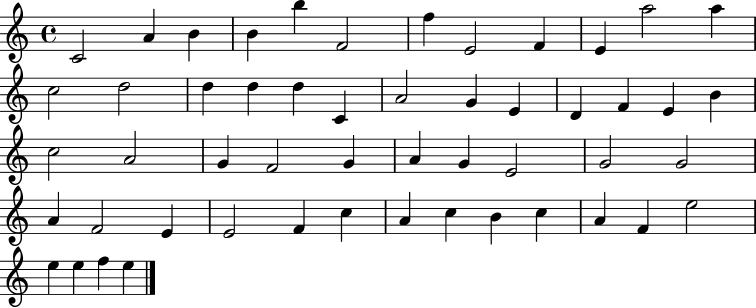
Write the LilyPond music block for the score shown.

{
  \clef treble
  \time 4/4
  \defaultTimeSignature
  \key c \major
  c'2 a'4 b'4 | b'4 b''4 f'2 | f''4 e'2 f'4 | e'4 a''2 a''4 | \break c''2 d''2 | d''4 d''4 d''4 c'4 | a'2 g'4 e'4 | d'4 f'4 e'4 b'4 | \break c''2 a'2 | g'4 f'2 g'4 | a'4 g'4 e'2 | g'2 g'2 | \break a'4 f'2 e'4 | e'2 f'4 c''4 | a'4 c''4 b'4 c''4 | a'4 f'4 e''2 | \break e''4 e''4 f''4 e''4 | \bar "|."
}